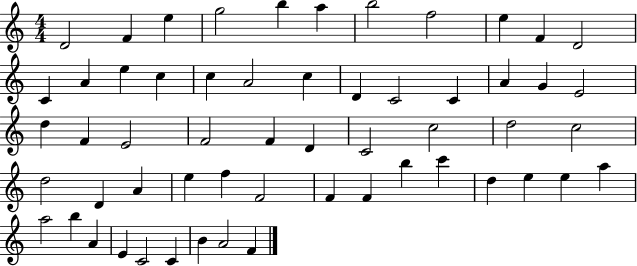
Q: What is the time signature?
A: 4/4